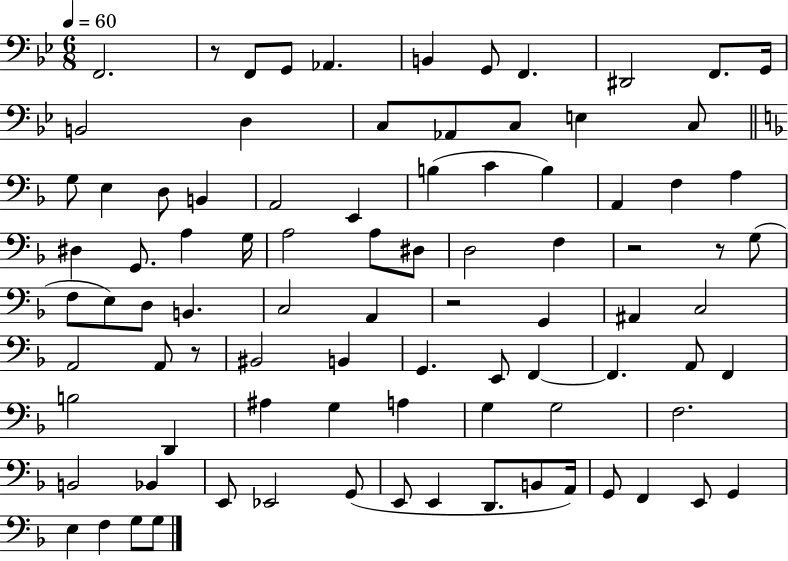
X:1
T:
M:6/8
L:1/8
Q:1/4=60
K:Bb clef=bass
F,,6 | z F,, G,, _A,,3 | =B,,2 G,, F,,3 | ^D,,4 F,,3/2 G,,/2 |
=B,,4 D,2 | C, _A,, C, =E,2 C, ||
K:Dm clef=bass
G, E,2 D, =B,,2 | A,,4 E,,2 | (=B,2 C2 =B,2) | A,,2 F,2 A,2 |
^D,2 G,,3/2 A,2 G,/2 | A,4 A, ^D, | D,4 F,2 | z4 z (G, |
F, E,) D, =B,,3 | C,4 A,,2 | z4 G,,2 | ^A,,2 C,4 |
A,,4 A,, z | ^B,,4 =B,,2 | G,,3 E,, F,,2- | F,,3 A,, F,,2 |
=B,4 D,,2 | ^A,2 G,2 =A,2 | G,2 G,4 | F,6 |
=B,,4 _B,,2 | E,, _E,,4 (G,, | E,, E,,2 D,,3/2 =B,, A,,/2) | G,, F,,2 E,, G,,2 |
E,2 F,2 G, G, |]